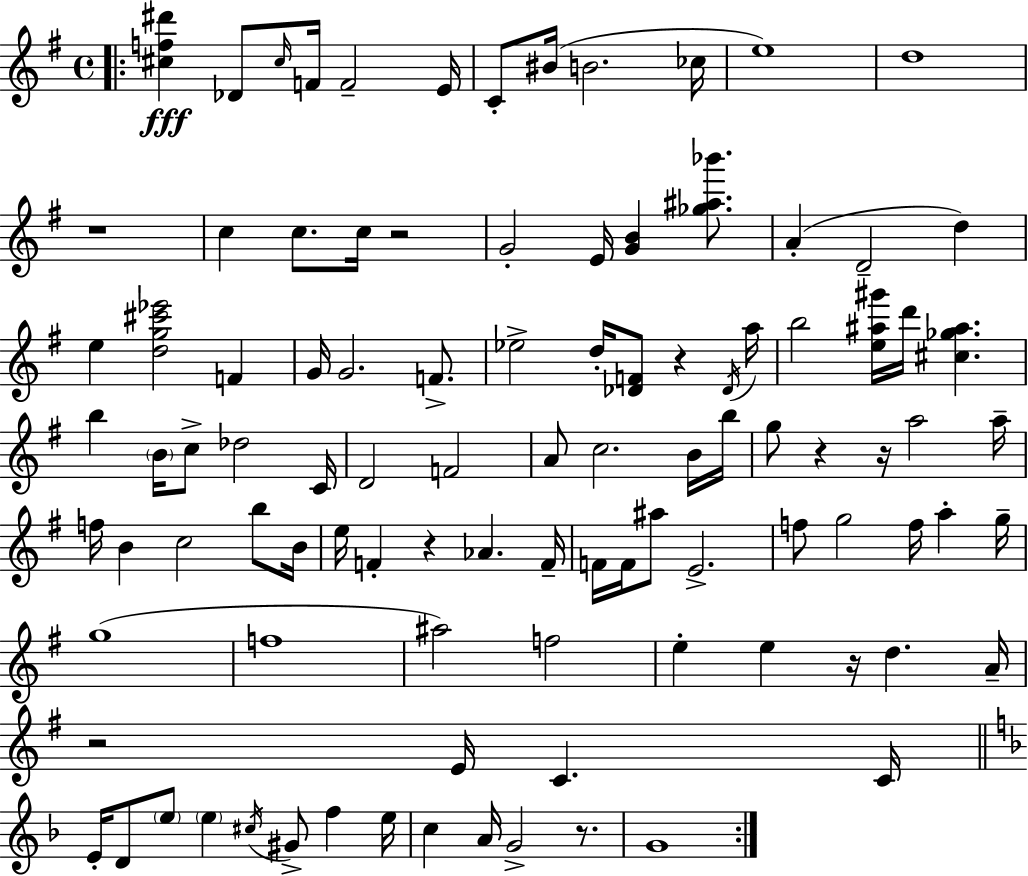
{
  \clef treble
  \time 4/4
  \defaultTimeSignature
  \key g \major
  \repeat volta 2 { \bar ".|:" <cis'' f'' dis'''>4\fff des'8 \grace { cis''16 } f'16 f'2-- e'16 | c'8-. bis'16( b'2. ces''16 | e''1) | d''1 | \break r1 | c''4 c''8. c''16 r2 | g'2-. e'16 <g' b'>4 <ges'' ais'' bes'''>8. | a'4-.( d'2-- d''4) | \break e''4 <d'' g'' cis''' ees'''>2 f'4 | g'16 g'2. f'8.-> | ees''2-> d''16-. <des' f'>8 r4 \acciaccatura { des'16 } a''16 | b''2 <e'' ais'' gis'''>16 d'''16 <cis'' ges'' ais''>4. | \break b''4 \parenthesize b'16 c''8-> des''2 c'16 | d'2 f'2 | a'8 c''2. b'16 b''16 | g''8 r4 r16 a''2 a''16-- | \break f''16 b'4 c''2 b''8 b'16 | e''16 f'4-. r4 aes'4. f'16-- | f'16 f'16 ais''8 e'2.-> | f''8 g''2 f''16 a''4-. g''16-- | \break g''1( | f''1 | ais''2) f''2 | e''4-. e''4 r16 d''4. a'16-- | \break r2 e'16 c'4. c'16 | \bar "||" \break \key f \major e'16-. d'8 \parenthesize e''8 \parenthesize e''4 \acciaccatura { cis''16 } gis'8-> f''4 e''16 | c''4 a'16 g'2-> r8. | g'1 | }
}